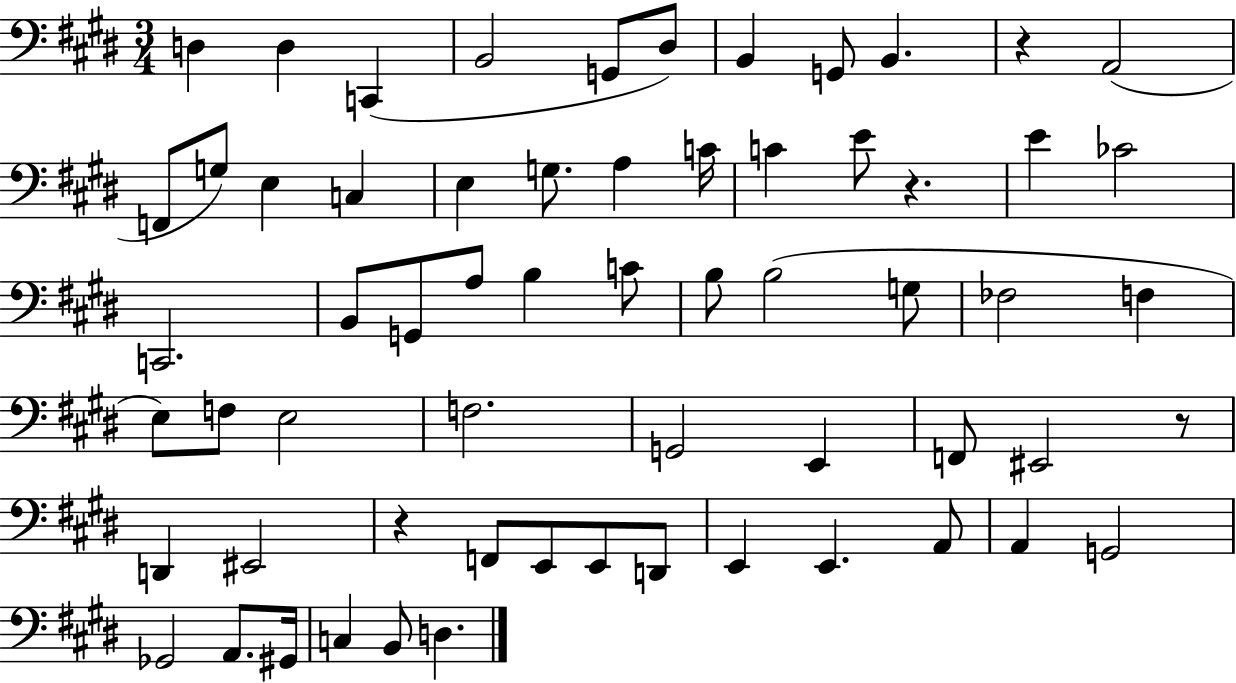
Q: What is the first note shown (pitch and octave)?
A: D3